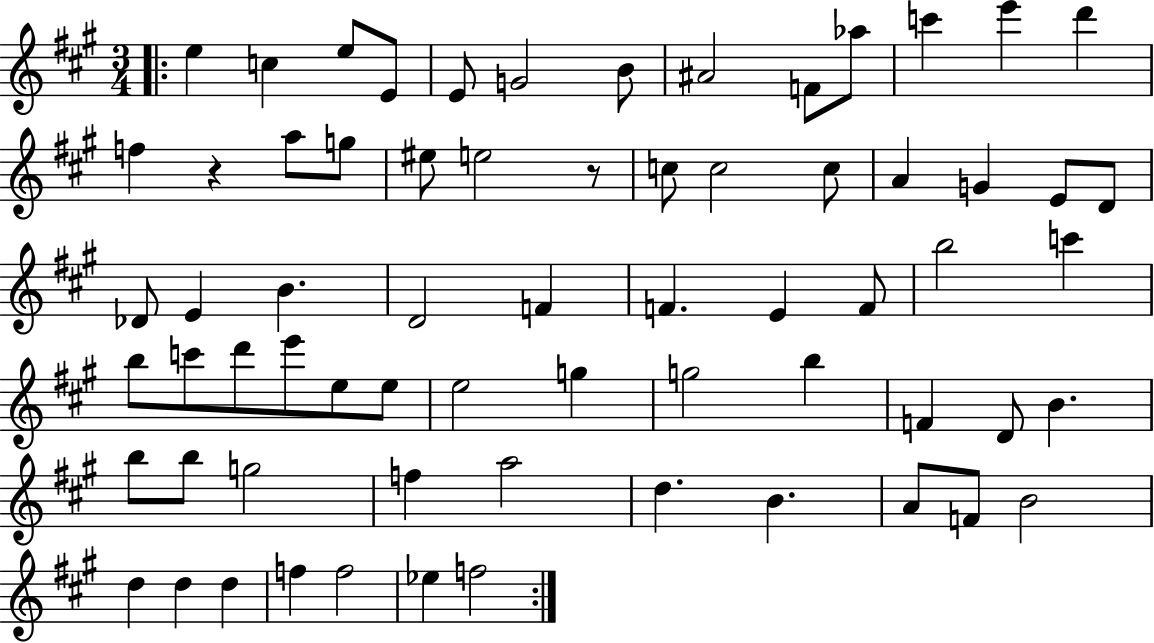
{
  \clef treble
  \numericTimeSignature
  \time 3/4
  \key a \major
  \repeat volta 2 { \bar ".|:" e''4 c''4 e''8 e'8 | e'8 g'2 b'8 | ais'2 f'8 aes''8 | c'''4 e'''4 d'''4 | \break f''4 r4 a''8 g''8 | eis''8 e''2 r8 | c''8 c''2 c''8 | a'4 g'4 e'8 d'8 | \break des'8 e'4 b'4. | d'2 f'4 | f'4. e'4 f'8 | b''2 c'''4 | \break b''8 c'''8 d'''8 e'''8 e''8 e''8 | e''2 g''4 | g''2 b''4 | f'4 d'8 b'4. | \break b''8 b''8 g''2 | f''4 a''2 | d''4. b'4. | a'8 f'8 b'2 | \break d''4 d''4 d''4 | f''4 f''2 | ees''4 f''2 | }
}